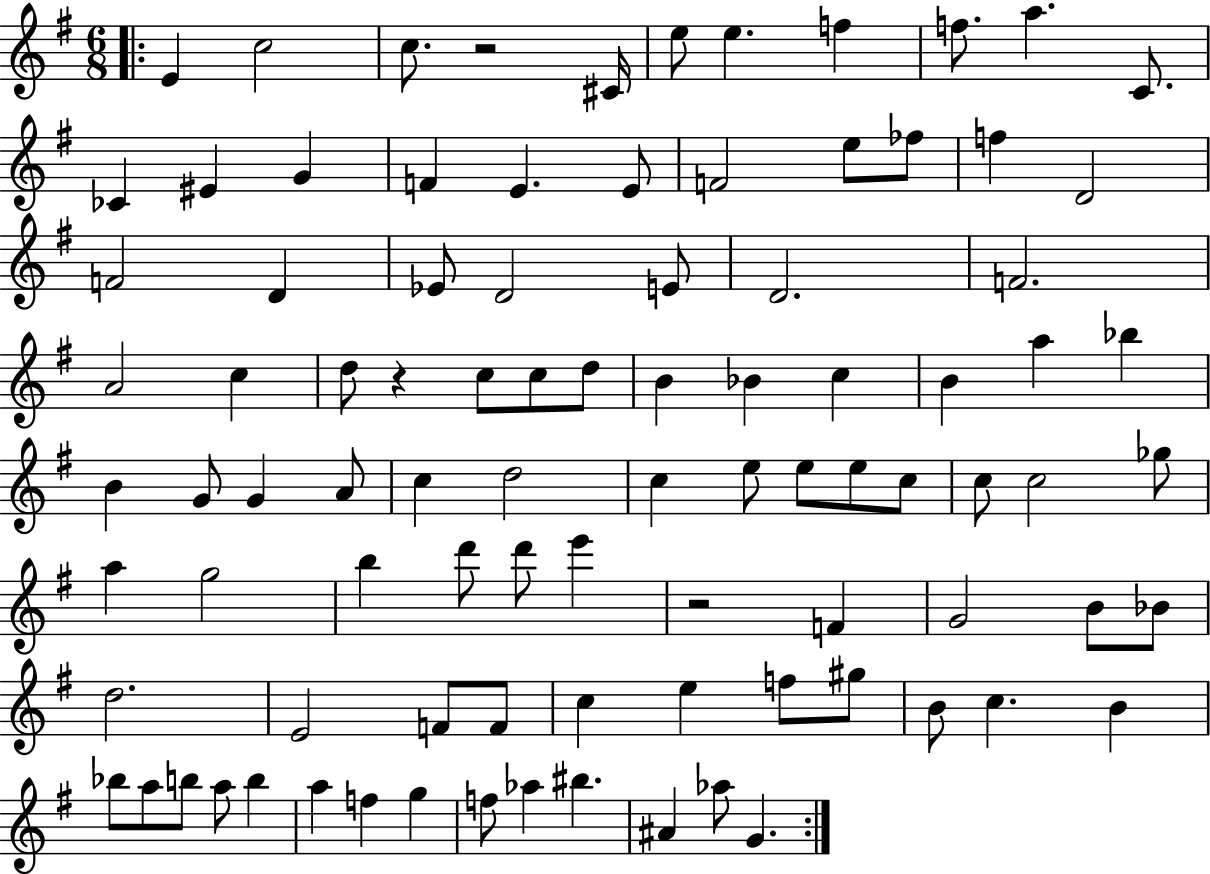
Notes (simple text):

E4/q C5/h C5/e. R/h C#4/s E5/e E5/q. F5/q F5/e. A5/q. C4/e. Cb4/q E#4/q G4/q F4/q E4/q. E4/e F4/h E5/e Fb5/e F5/q D4/h F4/h D4/q Eb4/e D4/h E4/e D4/h. F4/h. A4/h C5/q D5/e R/q C5/e C5/e D5/e B4/q Bb4/q C5/q B4/q A5/q Bb5/q B4/q G4/e G4/q A4/e C5/q D5/h C5/q E5/e E5/e E5/e C5/e C5/e C5/h Gb5/e A5/q G5/h B5/q D6/e D6/e E6/q R/h F4/q G4/h B4/e Bb4/e D5/h. E4/h F4/e F4/e C5/q E5/q F5/e G#5/e B4/e C5/q. B4/q Bb5/e A5/e B5/e A5/e B5/q A5/q F5/q G5/q F5/e Ab5/q B#5/q. A#4/q Ab5/e G4/q.